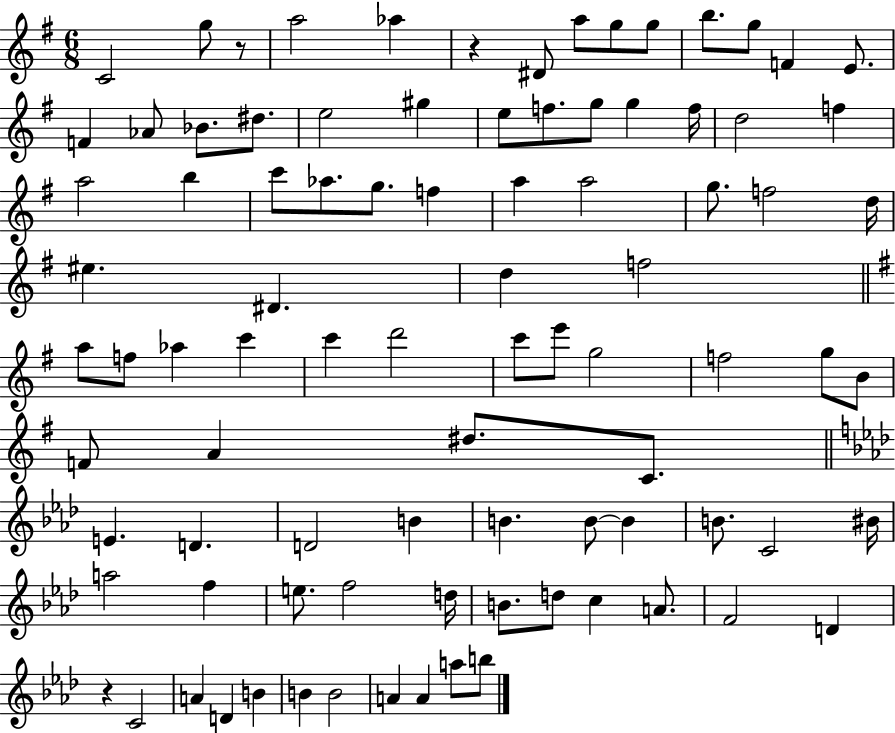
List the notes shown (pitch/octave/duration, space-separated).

C4/h G5/e R/e A5/h Ab5/q R/q D#4/e A5/e G5/e G5/e B5/e. G5/e F4/q E4/e. F4/q Ab4/e Bb4/e. D#5/e. E5/h G#5/q E5/e F5/e. G5/e G5/q F5/s D5/h F5/q A5/h B5/q C6/e Ab5/e. G5/e. F5/q A5/q A5/h G5/e. F5/h D5/s E#5/q. D#4/q. D5/q F5/h A5/e F5/e Ab5/q C6/q C6/q D6/h C6/e E6/e G5/h F5/h G5/e B4/e F4/e A4/q D#5/e. C4/e. E4/q. D4/q. D4/h B4/q B4/q. B4/e B4/q B4/e. C4/h B#4/s A5/h F5/q E5/e. F5/h D5/s B4/e. D5/e C5/q A4/e. F4/h D4/q R/q C4/h A4/q D4/q B4/q B4/q B4/h A4/q A4/q A5/e B5/e